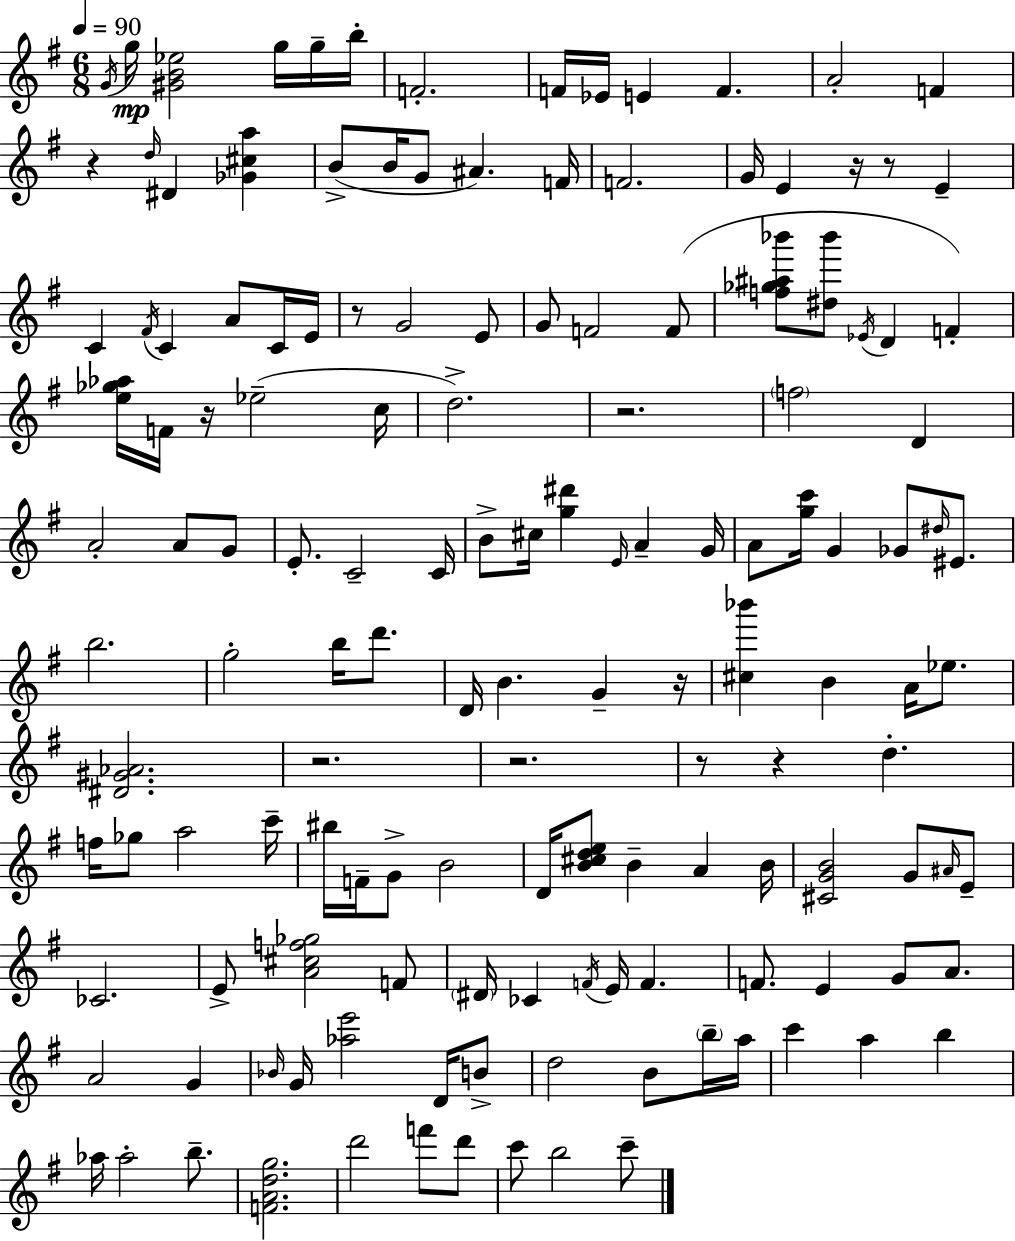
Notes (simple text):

{G4/s} G5/s [G#4,B4,Eb5]/h G5/s G5/s B5/s F4/h. F4/s Eb4/s E4/q F4/q. A4/h F4/q R/q {D5/s} D#4/q [Gb4,C#5,A5]/q B4/e B4/s G4/e A#4/q. F4/s F4/h. G4/s E4/q R/s R/e E4/q C4/q {F#4/s} C4/q A4/e C4/s E4/s R/e G4/h E4/e G4/e F4/h F4/e [F5,Gb5,A#5,Bb6]/e [D#5,Bb6]/e {Eb4/s} D4/q F4/q [E5,Gb5,Ab5]/s F4/s R/s Eb5/h C5/s D5/h. R/h. F5/h D4/q A4/h A4/e G4/e E4/e. C4/h C4/s B4/e C#5/s [G5,D#6]/q {E4/s} A4/q G4/s A4/e [G5,C6]/s G4/q Gb4/e {D#5/s} E#4/e. B5/h. G5/h B5/s D6/e. D4/s B4/q. G4/q R/s [C#5,Bb6]/q B4/q A4/s Eb5/e. [D#4,G#4,Ab4]/h. R/h. R/h. R/e R/q D5/q. F5/s Gb5/e A5/h C6/s B#5/s F4/s G4/e B4/h D4/s [B4,C#5,D5,E5]/e B4/q A4/q B4/s [C#4,G4,B4]/h G4/e {A#4/s} E4/e Cb4/h. E4/e [A4,C#5,F5,Gb5]/h F4/e D#4/s Cb4/q {F4/s} E4/s F4/q. F4/e. E4/q G4/e A4/e. A4/h G4/q {Bb4/s} G4/s [Ab5,E6]/h D4/s B4/e D5/h B4/e B5/s A5/s C6/q A5/q B5/q Ab5/s Ab5/h B5/e. [F4,A4,D5,G5]/h. D6/h F6/e D6/e C6/e B5/h C6/e